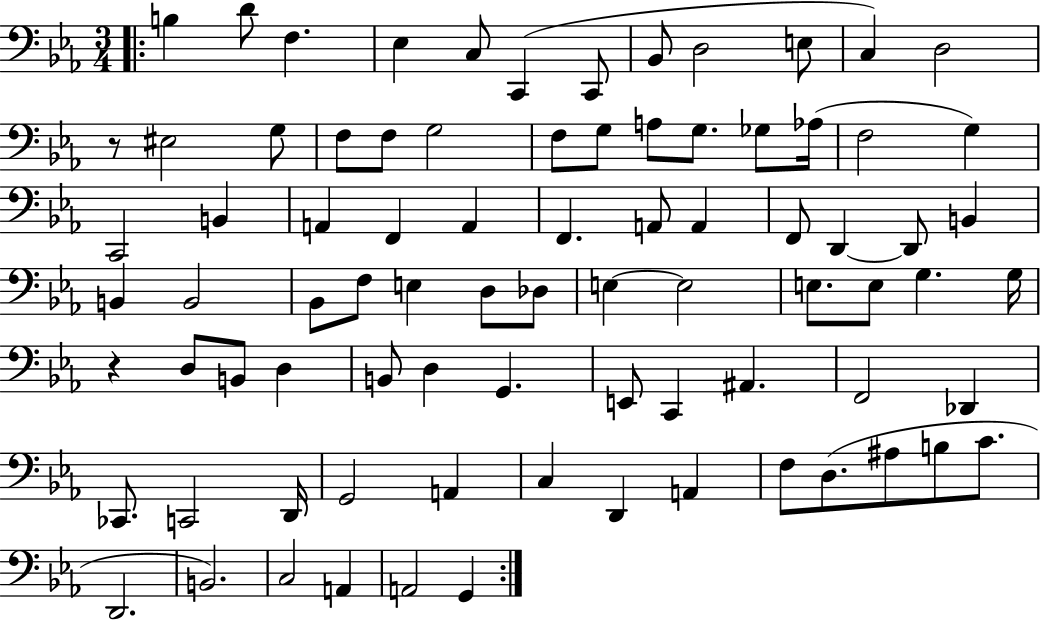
X:1
T:
M:3/4
L:1/8
K:Eb clef=bass
|: =B,2 D F,3 | E,2 C, (C,,2 C,, | B,, D,4 =E, | C,2) D,4 |
z ^E,4 G, | F, F, G,4 | F, G, =A, G,3/2 _G, (_A,/2 | F,4 G,2) |
C,,4 =B,,2 | =A,,2 F,,2 =A,,2 | F,,3 =A,, =A,,2 | F,, D,,2- D,, =B,,2 |
=B,,2 =B,,4 | B,, F, =E,2 D, _D, | =E,2- =E,4 | =E,3/2 =E, G,3 G,/2 |
z2 D, =B,, D,2 | =B,, D,2 G,,3 | =E,, C,,2 ^A,,3 | F,,4 _D,,2 |
_C,,3/2 =C,,4 D,,/2 | G,,4 =A,,2 | C,2 D,,2 =A,,2 | F, (D,3/2 ^A, =B, C3/2 |
D,,6 | =B,,6) | C,4 =A,,2 | =A,,4 G,,2 :|